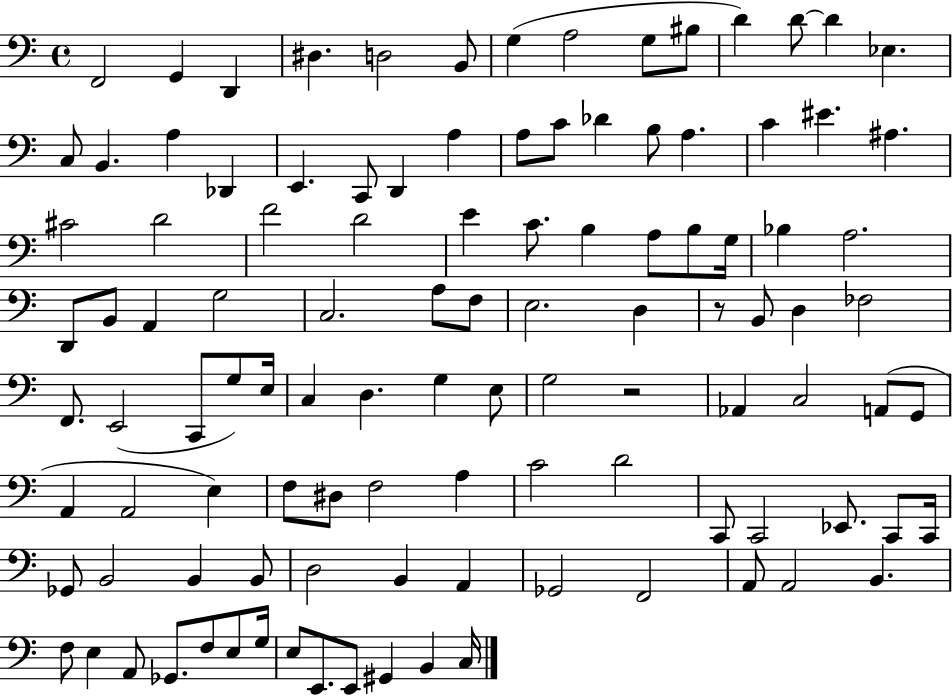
X:1
T:
M:C
L:1/8
K:C clef=bass
F,,4 G,,2 D,,2 | ^D,3 =D,4 B,, | (G,2 A,4 G, ^B, | D2) D- D2 _E,3 |
C, B,,3 A,2 _D,,2 | E,,3 C,, D,,2 A,2 | A, C _D2 B, A,3 | C2 ^E3 ^A,3 |
^C4 D4 | F4 D4 | E2 C3/2 B,2 A, B, G,/2 | _B,2 A,6 |
D,, B,, A,,2 G,4 | C,6 A, F, | E,6 D,2 | z B,, D,2 _F,4 |
F,,3/2 (E,,4 C,, G,) E,/2 | C,2 D,3 G,2 E, | G,4 z4 | _A,,2 C,4 (=A,, G,, |
A,,2 A,,4 E,2) | F, ^D, F,4 A,2 | C4 D4 | C,, C,,4 _E,,3/2 C,, C,,/2 |
_G,, B,,4 B,,2 B,, | D,4 B,,2 A,,2 | _G,,4 F,,4 | A,, A,,4 B,,3 |
F, E,2 A,, _G,,3/2 F, E, =G,/2 | E, E,,3/2 E,, ^G,,2 B,,2 C,/2 |]